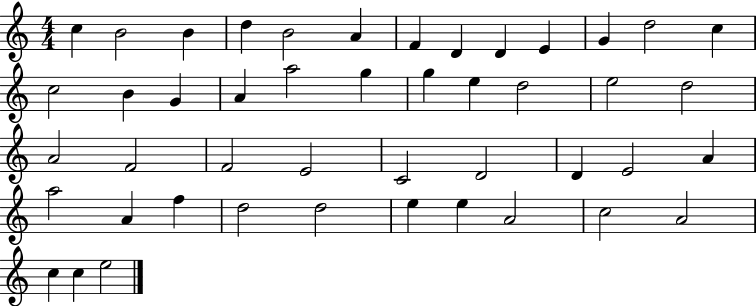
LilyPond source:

{
  \clef treble
  \numericTimeSignature
  \time 4/4
  \key c \major
  c''4 b'2 b'4 | d''4 b'2 a'4 | f'4 d'4 d'4 e'4 | g'4 d''2 c''4 | \break c''2 b'4 g'4 | a'4 a''2 g''4 | g''4 e''4 d''2 | e''2 d''2 | \break a'2 f'2 | f'2 e'2 | c'2 d'2 | d'4 e'2 a'4 | \break a''2 a'4 f''4 | d''2 d''2 | e''4 e''4 a'2 | c''2 a'2 | \break c''4 c''4 e''2 | \bar "|."
}